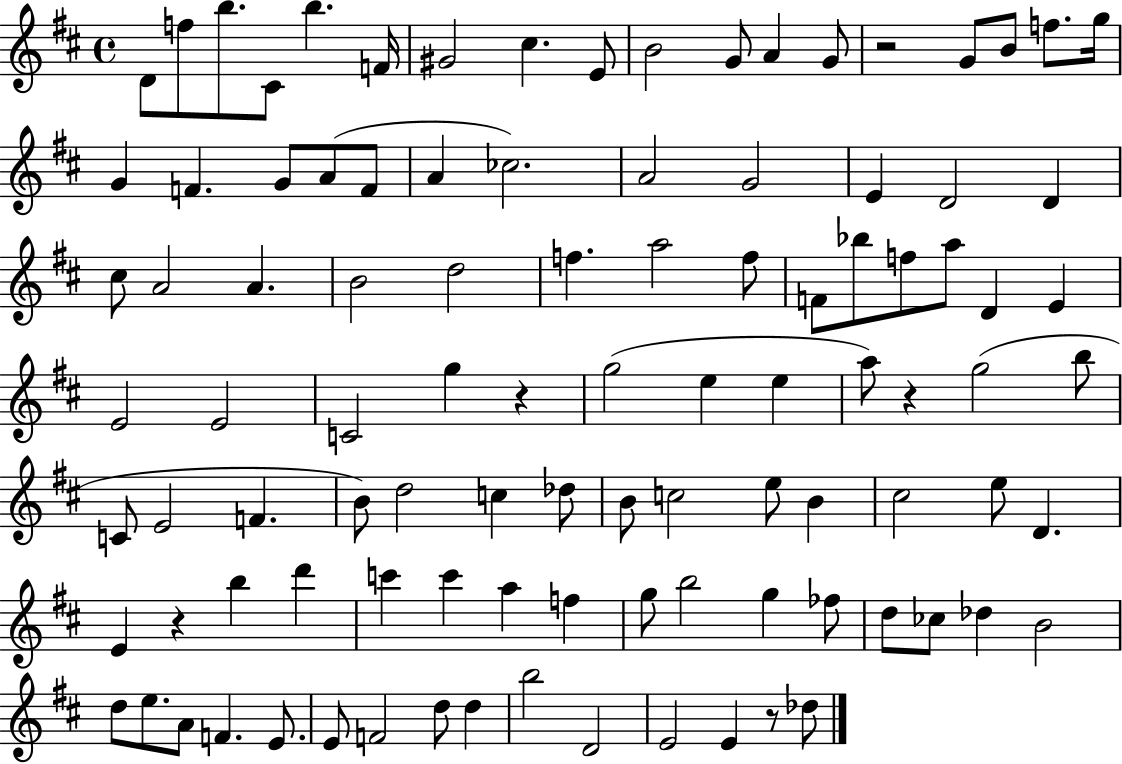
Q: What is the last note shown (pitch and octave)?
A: Db5